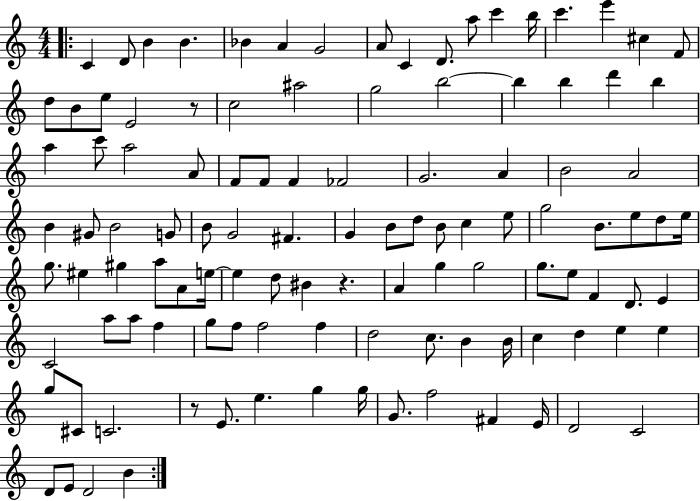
{
  \clef treble
  \numericTimeSignature
  \time 4/4
  \key c \major
  \repeat volta 2 { \bar ".|:" c'4 d'8 b'4 b'4. | bes'4 a'4 g'2 | a'8 c'4 d'8. a''8 c'''4 b''16 | c'''4. e'''4 cis''4 f'8 | \break d''8 b'8 e''8 e'2 r8 | c''2 ais''2 | g''2 b''2~ | b''4 b''4 d'''4 b''4 | \break a''4 c'''8 a''2 a'8 | f'8 f'8 f'4 fes'2 | g'2. a'4 | b'2 a'2 | \break b'4 gis'8 b'2 g'8 | b'8 g'2 fis'4. | g'4 b'8 d''8 b'8 c''4 e''8 | g''2 b'8. e''8 d''8 e''16 | \break g''8. eis''4 gis''4 a''8 a'8 e''16~ | e''4 d''8 bis'4 r4. | a'4 g''4 g''2 | g''8. e''8 f'4 d'8. e'4 | \break c'2 a''8 a''8 f''4 | g''8 f''8 f''2 f''4 | d''2 c''8. b'4 b'16 | c''4 d''4 e''4 e''4 | \break g''8 cis'8 c'2. | r8 e'8. e''4. g''4 g''16 | g'8. f''2 fis'4 e'16 | d'2 c'2 | \break d'8 e'8 d'2 b'4 | }
}